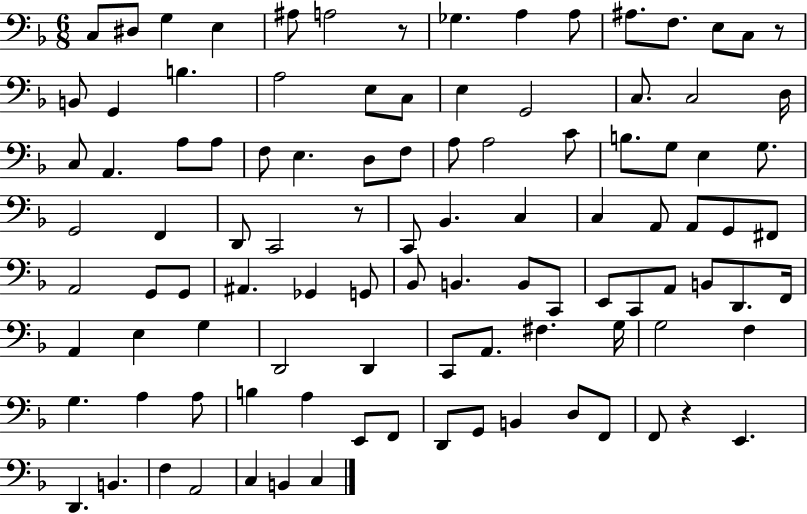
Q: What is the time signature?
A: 6/8